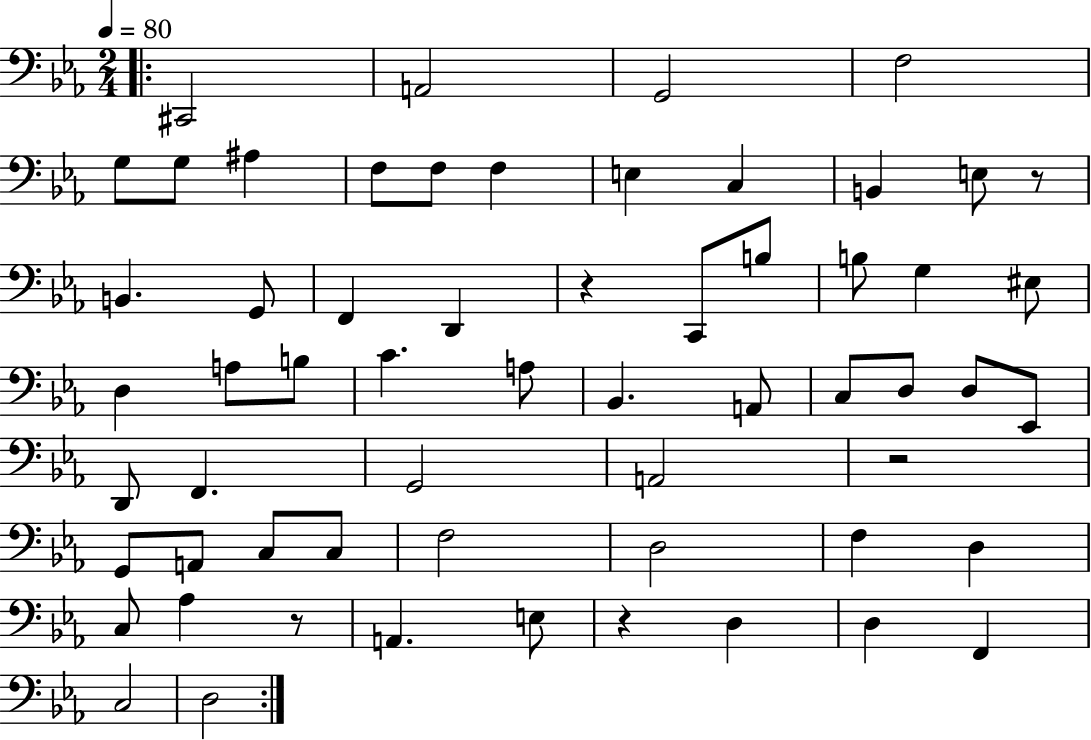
X:1
T:
M:2/4
L:1/8
Q:1/4=80
K:Eb clef=bass
|: ^C,,4 | =A,,4 | G,,4 | F,4 |
G, G, ^A,2 | F, F, F,2 | =E,2 C,2 | =B,,2 =E, z |
=B,,3 G,, | F,,2 D,,2 | z2 C,, =B, | =B, G,2 ^E, |
D,2 =A, =B, | C3 =A, | B,,3 =A,, | C, D, D, E,, |
D,, F,,3 | G,,4 | =A,,4 | z4 |
G,, =A,, C, C, | F,4 | D,4 | F,2 D,2 |
C, A,2 z | =A,,3 =E, | z2 D,2 | D,2 F,,2 |
C,4 | D,4 :|